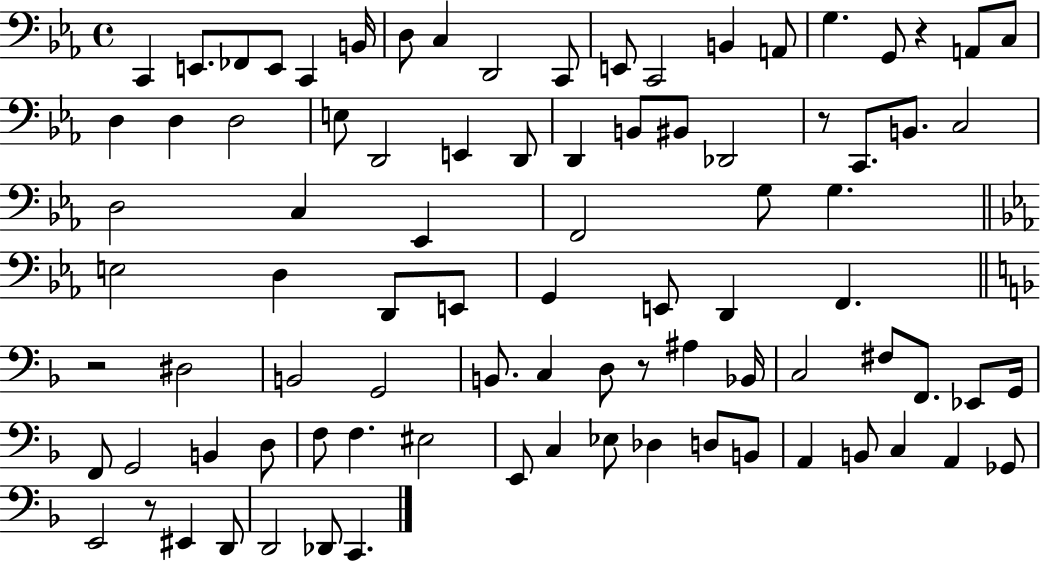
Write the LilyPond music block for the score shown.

{
  \clef bass
  \time 4/4
  \defaultTimeSignature
  \key ees \major
  c,4 e,8. fes,8 e,8 c,4 b,16 | d8 c4 d,2 c,8 | e,8 c,2 b,4 a,8 | g4. g,8 r4 a,8 c8 | \break d4 d4 d2 | e8 d,2 e,4 d,8 | d,4 b,8 bis,8 des,2 | r8 c,8. b,8. c2 | \break d2 c4 ees,4 | f,2 g8 g4. | \bar "||" \break \key ees \major e2 d4 d,8 e,8 | g,4 e,8 d,4 f,4. | \bar "||" \break \key d \minor r2 dis2 | b,2 g,2 | b,8. c4 d8 r8 ais4 bes,16 | c2 fis8 f,8. ees,8 g,16 | \break f,8 g,2 b,4 d8 | f8 f4. eis2 | e,8 c4 ees8 des4 d8 b,8 | a,4 b,8 c4 a,4 ges,8 | \break e,2 r8 eis,4 d,8 | d,2 des,8 c,4. | \bar "|."
}